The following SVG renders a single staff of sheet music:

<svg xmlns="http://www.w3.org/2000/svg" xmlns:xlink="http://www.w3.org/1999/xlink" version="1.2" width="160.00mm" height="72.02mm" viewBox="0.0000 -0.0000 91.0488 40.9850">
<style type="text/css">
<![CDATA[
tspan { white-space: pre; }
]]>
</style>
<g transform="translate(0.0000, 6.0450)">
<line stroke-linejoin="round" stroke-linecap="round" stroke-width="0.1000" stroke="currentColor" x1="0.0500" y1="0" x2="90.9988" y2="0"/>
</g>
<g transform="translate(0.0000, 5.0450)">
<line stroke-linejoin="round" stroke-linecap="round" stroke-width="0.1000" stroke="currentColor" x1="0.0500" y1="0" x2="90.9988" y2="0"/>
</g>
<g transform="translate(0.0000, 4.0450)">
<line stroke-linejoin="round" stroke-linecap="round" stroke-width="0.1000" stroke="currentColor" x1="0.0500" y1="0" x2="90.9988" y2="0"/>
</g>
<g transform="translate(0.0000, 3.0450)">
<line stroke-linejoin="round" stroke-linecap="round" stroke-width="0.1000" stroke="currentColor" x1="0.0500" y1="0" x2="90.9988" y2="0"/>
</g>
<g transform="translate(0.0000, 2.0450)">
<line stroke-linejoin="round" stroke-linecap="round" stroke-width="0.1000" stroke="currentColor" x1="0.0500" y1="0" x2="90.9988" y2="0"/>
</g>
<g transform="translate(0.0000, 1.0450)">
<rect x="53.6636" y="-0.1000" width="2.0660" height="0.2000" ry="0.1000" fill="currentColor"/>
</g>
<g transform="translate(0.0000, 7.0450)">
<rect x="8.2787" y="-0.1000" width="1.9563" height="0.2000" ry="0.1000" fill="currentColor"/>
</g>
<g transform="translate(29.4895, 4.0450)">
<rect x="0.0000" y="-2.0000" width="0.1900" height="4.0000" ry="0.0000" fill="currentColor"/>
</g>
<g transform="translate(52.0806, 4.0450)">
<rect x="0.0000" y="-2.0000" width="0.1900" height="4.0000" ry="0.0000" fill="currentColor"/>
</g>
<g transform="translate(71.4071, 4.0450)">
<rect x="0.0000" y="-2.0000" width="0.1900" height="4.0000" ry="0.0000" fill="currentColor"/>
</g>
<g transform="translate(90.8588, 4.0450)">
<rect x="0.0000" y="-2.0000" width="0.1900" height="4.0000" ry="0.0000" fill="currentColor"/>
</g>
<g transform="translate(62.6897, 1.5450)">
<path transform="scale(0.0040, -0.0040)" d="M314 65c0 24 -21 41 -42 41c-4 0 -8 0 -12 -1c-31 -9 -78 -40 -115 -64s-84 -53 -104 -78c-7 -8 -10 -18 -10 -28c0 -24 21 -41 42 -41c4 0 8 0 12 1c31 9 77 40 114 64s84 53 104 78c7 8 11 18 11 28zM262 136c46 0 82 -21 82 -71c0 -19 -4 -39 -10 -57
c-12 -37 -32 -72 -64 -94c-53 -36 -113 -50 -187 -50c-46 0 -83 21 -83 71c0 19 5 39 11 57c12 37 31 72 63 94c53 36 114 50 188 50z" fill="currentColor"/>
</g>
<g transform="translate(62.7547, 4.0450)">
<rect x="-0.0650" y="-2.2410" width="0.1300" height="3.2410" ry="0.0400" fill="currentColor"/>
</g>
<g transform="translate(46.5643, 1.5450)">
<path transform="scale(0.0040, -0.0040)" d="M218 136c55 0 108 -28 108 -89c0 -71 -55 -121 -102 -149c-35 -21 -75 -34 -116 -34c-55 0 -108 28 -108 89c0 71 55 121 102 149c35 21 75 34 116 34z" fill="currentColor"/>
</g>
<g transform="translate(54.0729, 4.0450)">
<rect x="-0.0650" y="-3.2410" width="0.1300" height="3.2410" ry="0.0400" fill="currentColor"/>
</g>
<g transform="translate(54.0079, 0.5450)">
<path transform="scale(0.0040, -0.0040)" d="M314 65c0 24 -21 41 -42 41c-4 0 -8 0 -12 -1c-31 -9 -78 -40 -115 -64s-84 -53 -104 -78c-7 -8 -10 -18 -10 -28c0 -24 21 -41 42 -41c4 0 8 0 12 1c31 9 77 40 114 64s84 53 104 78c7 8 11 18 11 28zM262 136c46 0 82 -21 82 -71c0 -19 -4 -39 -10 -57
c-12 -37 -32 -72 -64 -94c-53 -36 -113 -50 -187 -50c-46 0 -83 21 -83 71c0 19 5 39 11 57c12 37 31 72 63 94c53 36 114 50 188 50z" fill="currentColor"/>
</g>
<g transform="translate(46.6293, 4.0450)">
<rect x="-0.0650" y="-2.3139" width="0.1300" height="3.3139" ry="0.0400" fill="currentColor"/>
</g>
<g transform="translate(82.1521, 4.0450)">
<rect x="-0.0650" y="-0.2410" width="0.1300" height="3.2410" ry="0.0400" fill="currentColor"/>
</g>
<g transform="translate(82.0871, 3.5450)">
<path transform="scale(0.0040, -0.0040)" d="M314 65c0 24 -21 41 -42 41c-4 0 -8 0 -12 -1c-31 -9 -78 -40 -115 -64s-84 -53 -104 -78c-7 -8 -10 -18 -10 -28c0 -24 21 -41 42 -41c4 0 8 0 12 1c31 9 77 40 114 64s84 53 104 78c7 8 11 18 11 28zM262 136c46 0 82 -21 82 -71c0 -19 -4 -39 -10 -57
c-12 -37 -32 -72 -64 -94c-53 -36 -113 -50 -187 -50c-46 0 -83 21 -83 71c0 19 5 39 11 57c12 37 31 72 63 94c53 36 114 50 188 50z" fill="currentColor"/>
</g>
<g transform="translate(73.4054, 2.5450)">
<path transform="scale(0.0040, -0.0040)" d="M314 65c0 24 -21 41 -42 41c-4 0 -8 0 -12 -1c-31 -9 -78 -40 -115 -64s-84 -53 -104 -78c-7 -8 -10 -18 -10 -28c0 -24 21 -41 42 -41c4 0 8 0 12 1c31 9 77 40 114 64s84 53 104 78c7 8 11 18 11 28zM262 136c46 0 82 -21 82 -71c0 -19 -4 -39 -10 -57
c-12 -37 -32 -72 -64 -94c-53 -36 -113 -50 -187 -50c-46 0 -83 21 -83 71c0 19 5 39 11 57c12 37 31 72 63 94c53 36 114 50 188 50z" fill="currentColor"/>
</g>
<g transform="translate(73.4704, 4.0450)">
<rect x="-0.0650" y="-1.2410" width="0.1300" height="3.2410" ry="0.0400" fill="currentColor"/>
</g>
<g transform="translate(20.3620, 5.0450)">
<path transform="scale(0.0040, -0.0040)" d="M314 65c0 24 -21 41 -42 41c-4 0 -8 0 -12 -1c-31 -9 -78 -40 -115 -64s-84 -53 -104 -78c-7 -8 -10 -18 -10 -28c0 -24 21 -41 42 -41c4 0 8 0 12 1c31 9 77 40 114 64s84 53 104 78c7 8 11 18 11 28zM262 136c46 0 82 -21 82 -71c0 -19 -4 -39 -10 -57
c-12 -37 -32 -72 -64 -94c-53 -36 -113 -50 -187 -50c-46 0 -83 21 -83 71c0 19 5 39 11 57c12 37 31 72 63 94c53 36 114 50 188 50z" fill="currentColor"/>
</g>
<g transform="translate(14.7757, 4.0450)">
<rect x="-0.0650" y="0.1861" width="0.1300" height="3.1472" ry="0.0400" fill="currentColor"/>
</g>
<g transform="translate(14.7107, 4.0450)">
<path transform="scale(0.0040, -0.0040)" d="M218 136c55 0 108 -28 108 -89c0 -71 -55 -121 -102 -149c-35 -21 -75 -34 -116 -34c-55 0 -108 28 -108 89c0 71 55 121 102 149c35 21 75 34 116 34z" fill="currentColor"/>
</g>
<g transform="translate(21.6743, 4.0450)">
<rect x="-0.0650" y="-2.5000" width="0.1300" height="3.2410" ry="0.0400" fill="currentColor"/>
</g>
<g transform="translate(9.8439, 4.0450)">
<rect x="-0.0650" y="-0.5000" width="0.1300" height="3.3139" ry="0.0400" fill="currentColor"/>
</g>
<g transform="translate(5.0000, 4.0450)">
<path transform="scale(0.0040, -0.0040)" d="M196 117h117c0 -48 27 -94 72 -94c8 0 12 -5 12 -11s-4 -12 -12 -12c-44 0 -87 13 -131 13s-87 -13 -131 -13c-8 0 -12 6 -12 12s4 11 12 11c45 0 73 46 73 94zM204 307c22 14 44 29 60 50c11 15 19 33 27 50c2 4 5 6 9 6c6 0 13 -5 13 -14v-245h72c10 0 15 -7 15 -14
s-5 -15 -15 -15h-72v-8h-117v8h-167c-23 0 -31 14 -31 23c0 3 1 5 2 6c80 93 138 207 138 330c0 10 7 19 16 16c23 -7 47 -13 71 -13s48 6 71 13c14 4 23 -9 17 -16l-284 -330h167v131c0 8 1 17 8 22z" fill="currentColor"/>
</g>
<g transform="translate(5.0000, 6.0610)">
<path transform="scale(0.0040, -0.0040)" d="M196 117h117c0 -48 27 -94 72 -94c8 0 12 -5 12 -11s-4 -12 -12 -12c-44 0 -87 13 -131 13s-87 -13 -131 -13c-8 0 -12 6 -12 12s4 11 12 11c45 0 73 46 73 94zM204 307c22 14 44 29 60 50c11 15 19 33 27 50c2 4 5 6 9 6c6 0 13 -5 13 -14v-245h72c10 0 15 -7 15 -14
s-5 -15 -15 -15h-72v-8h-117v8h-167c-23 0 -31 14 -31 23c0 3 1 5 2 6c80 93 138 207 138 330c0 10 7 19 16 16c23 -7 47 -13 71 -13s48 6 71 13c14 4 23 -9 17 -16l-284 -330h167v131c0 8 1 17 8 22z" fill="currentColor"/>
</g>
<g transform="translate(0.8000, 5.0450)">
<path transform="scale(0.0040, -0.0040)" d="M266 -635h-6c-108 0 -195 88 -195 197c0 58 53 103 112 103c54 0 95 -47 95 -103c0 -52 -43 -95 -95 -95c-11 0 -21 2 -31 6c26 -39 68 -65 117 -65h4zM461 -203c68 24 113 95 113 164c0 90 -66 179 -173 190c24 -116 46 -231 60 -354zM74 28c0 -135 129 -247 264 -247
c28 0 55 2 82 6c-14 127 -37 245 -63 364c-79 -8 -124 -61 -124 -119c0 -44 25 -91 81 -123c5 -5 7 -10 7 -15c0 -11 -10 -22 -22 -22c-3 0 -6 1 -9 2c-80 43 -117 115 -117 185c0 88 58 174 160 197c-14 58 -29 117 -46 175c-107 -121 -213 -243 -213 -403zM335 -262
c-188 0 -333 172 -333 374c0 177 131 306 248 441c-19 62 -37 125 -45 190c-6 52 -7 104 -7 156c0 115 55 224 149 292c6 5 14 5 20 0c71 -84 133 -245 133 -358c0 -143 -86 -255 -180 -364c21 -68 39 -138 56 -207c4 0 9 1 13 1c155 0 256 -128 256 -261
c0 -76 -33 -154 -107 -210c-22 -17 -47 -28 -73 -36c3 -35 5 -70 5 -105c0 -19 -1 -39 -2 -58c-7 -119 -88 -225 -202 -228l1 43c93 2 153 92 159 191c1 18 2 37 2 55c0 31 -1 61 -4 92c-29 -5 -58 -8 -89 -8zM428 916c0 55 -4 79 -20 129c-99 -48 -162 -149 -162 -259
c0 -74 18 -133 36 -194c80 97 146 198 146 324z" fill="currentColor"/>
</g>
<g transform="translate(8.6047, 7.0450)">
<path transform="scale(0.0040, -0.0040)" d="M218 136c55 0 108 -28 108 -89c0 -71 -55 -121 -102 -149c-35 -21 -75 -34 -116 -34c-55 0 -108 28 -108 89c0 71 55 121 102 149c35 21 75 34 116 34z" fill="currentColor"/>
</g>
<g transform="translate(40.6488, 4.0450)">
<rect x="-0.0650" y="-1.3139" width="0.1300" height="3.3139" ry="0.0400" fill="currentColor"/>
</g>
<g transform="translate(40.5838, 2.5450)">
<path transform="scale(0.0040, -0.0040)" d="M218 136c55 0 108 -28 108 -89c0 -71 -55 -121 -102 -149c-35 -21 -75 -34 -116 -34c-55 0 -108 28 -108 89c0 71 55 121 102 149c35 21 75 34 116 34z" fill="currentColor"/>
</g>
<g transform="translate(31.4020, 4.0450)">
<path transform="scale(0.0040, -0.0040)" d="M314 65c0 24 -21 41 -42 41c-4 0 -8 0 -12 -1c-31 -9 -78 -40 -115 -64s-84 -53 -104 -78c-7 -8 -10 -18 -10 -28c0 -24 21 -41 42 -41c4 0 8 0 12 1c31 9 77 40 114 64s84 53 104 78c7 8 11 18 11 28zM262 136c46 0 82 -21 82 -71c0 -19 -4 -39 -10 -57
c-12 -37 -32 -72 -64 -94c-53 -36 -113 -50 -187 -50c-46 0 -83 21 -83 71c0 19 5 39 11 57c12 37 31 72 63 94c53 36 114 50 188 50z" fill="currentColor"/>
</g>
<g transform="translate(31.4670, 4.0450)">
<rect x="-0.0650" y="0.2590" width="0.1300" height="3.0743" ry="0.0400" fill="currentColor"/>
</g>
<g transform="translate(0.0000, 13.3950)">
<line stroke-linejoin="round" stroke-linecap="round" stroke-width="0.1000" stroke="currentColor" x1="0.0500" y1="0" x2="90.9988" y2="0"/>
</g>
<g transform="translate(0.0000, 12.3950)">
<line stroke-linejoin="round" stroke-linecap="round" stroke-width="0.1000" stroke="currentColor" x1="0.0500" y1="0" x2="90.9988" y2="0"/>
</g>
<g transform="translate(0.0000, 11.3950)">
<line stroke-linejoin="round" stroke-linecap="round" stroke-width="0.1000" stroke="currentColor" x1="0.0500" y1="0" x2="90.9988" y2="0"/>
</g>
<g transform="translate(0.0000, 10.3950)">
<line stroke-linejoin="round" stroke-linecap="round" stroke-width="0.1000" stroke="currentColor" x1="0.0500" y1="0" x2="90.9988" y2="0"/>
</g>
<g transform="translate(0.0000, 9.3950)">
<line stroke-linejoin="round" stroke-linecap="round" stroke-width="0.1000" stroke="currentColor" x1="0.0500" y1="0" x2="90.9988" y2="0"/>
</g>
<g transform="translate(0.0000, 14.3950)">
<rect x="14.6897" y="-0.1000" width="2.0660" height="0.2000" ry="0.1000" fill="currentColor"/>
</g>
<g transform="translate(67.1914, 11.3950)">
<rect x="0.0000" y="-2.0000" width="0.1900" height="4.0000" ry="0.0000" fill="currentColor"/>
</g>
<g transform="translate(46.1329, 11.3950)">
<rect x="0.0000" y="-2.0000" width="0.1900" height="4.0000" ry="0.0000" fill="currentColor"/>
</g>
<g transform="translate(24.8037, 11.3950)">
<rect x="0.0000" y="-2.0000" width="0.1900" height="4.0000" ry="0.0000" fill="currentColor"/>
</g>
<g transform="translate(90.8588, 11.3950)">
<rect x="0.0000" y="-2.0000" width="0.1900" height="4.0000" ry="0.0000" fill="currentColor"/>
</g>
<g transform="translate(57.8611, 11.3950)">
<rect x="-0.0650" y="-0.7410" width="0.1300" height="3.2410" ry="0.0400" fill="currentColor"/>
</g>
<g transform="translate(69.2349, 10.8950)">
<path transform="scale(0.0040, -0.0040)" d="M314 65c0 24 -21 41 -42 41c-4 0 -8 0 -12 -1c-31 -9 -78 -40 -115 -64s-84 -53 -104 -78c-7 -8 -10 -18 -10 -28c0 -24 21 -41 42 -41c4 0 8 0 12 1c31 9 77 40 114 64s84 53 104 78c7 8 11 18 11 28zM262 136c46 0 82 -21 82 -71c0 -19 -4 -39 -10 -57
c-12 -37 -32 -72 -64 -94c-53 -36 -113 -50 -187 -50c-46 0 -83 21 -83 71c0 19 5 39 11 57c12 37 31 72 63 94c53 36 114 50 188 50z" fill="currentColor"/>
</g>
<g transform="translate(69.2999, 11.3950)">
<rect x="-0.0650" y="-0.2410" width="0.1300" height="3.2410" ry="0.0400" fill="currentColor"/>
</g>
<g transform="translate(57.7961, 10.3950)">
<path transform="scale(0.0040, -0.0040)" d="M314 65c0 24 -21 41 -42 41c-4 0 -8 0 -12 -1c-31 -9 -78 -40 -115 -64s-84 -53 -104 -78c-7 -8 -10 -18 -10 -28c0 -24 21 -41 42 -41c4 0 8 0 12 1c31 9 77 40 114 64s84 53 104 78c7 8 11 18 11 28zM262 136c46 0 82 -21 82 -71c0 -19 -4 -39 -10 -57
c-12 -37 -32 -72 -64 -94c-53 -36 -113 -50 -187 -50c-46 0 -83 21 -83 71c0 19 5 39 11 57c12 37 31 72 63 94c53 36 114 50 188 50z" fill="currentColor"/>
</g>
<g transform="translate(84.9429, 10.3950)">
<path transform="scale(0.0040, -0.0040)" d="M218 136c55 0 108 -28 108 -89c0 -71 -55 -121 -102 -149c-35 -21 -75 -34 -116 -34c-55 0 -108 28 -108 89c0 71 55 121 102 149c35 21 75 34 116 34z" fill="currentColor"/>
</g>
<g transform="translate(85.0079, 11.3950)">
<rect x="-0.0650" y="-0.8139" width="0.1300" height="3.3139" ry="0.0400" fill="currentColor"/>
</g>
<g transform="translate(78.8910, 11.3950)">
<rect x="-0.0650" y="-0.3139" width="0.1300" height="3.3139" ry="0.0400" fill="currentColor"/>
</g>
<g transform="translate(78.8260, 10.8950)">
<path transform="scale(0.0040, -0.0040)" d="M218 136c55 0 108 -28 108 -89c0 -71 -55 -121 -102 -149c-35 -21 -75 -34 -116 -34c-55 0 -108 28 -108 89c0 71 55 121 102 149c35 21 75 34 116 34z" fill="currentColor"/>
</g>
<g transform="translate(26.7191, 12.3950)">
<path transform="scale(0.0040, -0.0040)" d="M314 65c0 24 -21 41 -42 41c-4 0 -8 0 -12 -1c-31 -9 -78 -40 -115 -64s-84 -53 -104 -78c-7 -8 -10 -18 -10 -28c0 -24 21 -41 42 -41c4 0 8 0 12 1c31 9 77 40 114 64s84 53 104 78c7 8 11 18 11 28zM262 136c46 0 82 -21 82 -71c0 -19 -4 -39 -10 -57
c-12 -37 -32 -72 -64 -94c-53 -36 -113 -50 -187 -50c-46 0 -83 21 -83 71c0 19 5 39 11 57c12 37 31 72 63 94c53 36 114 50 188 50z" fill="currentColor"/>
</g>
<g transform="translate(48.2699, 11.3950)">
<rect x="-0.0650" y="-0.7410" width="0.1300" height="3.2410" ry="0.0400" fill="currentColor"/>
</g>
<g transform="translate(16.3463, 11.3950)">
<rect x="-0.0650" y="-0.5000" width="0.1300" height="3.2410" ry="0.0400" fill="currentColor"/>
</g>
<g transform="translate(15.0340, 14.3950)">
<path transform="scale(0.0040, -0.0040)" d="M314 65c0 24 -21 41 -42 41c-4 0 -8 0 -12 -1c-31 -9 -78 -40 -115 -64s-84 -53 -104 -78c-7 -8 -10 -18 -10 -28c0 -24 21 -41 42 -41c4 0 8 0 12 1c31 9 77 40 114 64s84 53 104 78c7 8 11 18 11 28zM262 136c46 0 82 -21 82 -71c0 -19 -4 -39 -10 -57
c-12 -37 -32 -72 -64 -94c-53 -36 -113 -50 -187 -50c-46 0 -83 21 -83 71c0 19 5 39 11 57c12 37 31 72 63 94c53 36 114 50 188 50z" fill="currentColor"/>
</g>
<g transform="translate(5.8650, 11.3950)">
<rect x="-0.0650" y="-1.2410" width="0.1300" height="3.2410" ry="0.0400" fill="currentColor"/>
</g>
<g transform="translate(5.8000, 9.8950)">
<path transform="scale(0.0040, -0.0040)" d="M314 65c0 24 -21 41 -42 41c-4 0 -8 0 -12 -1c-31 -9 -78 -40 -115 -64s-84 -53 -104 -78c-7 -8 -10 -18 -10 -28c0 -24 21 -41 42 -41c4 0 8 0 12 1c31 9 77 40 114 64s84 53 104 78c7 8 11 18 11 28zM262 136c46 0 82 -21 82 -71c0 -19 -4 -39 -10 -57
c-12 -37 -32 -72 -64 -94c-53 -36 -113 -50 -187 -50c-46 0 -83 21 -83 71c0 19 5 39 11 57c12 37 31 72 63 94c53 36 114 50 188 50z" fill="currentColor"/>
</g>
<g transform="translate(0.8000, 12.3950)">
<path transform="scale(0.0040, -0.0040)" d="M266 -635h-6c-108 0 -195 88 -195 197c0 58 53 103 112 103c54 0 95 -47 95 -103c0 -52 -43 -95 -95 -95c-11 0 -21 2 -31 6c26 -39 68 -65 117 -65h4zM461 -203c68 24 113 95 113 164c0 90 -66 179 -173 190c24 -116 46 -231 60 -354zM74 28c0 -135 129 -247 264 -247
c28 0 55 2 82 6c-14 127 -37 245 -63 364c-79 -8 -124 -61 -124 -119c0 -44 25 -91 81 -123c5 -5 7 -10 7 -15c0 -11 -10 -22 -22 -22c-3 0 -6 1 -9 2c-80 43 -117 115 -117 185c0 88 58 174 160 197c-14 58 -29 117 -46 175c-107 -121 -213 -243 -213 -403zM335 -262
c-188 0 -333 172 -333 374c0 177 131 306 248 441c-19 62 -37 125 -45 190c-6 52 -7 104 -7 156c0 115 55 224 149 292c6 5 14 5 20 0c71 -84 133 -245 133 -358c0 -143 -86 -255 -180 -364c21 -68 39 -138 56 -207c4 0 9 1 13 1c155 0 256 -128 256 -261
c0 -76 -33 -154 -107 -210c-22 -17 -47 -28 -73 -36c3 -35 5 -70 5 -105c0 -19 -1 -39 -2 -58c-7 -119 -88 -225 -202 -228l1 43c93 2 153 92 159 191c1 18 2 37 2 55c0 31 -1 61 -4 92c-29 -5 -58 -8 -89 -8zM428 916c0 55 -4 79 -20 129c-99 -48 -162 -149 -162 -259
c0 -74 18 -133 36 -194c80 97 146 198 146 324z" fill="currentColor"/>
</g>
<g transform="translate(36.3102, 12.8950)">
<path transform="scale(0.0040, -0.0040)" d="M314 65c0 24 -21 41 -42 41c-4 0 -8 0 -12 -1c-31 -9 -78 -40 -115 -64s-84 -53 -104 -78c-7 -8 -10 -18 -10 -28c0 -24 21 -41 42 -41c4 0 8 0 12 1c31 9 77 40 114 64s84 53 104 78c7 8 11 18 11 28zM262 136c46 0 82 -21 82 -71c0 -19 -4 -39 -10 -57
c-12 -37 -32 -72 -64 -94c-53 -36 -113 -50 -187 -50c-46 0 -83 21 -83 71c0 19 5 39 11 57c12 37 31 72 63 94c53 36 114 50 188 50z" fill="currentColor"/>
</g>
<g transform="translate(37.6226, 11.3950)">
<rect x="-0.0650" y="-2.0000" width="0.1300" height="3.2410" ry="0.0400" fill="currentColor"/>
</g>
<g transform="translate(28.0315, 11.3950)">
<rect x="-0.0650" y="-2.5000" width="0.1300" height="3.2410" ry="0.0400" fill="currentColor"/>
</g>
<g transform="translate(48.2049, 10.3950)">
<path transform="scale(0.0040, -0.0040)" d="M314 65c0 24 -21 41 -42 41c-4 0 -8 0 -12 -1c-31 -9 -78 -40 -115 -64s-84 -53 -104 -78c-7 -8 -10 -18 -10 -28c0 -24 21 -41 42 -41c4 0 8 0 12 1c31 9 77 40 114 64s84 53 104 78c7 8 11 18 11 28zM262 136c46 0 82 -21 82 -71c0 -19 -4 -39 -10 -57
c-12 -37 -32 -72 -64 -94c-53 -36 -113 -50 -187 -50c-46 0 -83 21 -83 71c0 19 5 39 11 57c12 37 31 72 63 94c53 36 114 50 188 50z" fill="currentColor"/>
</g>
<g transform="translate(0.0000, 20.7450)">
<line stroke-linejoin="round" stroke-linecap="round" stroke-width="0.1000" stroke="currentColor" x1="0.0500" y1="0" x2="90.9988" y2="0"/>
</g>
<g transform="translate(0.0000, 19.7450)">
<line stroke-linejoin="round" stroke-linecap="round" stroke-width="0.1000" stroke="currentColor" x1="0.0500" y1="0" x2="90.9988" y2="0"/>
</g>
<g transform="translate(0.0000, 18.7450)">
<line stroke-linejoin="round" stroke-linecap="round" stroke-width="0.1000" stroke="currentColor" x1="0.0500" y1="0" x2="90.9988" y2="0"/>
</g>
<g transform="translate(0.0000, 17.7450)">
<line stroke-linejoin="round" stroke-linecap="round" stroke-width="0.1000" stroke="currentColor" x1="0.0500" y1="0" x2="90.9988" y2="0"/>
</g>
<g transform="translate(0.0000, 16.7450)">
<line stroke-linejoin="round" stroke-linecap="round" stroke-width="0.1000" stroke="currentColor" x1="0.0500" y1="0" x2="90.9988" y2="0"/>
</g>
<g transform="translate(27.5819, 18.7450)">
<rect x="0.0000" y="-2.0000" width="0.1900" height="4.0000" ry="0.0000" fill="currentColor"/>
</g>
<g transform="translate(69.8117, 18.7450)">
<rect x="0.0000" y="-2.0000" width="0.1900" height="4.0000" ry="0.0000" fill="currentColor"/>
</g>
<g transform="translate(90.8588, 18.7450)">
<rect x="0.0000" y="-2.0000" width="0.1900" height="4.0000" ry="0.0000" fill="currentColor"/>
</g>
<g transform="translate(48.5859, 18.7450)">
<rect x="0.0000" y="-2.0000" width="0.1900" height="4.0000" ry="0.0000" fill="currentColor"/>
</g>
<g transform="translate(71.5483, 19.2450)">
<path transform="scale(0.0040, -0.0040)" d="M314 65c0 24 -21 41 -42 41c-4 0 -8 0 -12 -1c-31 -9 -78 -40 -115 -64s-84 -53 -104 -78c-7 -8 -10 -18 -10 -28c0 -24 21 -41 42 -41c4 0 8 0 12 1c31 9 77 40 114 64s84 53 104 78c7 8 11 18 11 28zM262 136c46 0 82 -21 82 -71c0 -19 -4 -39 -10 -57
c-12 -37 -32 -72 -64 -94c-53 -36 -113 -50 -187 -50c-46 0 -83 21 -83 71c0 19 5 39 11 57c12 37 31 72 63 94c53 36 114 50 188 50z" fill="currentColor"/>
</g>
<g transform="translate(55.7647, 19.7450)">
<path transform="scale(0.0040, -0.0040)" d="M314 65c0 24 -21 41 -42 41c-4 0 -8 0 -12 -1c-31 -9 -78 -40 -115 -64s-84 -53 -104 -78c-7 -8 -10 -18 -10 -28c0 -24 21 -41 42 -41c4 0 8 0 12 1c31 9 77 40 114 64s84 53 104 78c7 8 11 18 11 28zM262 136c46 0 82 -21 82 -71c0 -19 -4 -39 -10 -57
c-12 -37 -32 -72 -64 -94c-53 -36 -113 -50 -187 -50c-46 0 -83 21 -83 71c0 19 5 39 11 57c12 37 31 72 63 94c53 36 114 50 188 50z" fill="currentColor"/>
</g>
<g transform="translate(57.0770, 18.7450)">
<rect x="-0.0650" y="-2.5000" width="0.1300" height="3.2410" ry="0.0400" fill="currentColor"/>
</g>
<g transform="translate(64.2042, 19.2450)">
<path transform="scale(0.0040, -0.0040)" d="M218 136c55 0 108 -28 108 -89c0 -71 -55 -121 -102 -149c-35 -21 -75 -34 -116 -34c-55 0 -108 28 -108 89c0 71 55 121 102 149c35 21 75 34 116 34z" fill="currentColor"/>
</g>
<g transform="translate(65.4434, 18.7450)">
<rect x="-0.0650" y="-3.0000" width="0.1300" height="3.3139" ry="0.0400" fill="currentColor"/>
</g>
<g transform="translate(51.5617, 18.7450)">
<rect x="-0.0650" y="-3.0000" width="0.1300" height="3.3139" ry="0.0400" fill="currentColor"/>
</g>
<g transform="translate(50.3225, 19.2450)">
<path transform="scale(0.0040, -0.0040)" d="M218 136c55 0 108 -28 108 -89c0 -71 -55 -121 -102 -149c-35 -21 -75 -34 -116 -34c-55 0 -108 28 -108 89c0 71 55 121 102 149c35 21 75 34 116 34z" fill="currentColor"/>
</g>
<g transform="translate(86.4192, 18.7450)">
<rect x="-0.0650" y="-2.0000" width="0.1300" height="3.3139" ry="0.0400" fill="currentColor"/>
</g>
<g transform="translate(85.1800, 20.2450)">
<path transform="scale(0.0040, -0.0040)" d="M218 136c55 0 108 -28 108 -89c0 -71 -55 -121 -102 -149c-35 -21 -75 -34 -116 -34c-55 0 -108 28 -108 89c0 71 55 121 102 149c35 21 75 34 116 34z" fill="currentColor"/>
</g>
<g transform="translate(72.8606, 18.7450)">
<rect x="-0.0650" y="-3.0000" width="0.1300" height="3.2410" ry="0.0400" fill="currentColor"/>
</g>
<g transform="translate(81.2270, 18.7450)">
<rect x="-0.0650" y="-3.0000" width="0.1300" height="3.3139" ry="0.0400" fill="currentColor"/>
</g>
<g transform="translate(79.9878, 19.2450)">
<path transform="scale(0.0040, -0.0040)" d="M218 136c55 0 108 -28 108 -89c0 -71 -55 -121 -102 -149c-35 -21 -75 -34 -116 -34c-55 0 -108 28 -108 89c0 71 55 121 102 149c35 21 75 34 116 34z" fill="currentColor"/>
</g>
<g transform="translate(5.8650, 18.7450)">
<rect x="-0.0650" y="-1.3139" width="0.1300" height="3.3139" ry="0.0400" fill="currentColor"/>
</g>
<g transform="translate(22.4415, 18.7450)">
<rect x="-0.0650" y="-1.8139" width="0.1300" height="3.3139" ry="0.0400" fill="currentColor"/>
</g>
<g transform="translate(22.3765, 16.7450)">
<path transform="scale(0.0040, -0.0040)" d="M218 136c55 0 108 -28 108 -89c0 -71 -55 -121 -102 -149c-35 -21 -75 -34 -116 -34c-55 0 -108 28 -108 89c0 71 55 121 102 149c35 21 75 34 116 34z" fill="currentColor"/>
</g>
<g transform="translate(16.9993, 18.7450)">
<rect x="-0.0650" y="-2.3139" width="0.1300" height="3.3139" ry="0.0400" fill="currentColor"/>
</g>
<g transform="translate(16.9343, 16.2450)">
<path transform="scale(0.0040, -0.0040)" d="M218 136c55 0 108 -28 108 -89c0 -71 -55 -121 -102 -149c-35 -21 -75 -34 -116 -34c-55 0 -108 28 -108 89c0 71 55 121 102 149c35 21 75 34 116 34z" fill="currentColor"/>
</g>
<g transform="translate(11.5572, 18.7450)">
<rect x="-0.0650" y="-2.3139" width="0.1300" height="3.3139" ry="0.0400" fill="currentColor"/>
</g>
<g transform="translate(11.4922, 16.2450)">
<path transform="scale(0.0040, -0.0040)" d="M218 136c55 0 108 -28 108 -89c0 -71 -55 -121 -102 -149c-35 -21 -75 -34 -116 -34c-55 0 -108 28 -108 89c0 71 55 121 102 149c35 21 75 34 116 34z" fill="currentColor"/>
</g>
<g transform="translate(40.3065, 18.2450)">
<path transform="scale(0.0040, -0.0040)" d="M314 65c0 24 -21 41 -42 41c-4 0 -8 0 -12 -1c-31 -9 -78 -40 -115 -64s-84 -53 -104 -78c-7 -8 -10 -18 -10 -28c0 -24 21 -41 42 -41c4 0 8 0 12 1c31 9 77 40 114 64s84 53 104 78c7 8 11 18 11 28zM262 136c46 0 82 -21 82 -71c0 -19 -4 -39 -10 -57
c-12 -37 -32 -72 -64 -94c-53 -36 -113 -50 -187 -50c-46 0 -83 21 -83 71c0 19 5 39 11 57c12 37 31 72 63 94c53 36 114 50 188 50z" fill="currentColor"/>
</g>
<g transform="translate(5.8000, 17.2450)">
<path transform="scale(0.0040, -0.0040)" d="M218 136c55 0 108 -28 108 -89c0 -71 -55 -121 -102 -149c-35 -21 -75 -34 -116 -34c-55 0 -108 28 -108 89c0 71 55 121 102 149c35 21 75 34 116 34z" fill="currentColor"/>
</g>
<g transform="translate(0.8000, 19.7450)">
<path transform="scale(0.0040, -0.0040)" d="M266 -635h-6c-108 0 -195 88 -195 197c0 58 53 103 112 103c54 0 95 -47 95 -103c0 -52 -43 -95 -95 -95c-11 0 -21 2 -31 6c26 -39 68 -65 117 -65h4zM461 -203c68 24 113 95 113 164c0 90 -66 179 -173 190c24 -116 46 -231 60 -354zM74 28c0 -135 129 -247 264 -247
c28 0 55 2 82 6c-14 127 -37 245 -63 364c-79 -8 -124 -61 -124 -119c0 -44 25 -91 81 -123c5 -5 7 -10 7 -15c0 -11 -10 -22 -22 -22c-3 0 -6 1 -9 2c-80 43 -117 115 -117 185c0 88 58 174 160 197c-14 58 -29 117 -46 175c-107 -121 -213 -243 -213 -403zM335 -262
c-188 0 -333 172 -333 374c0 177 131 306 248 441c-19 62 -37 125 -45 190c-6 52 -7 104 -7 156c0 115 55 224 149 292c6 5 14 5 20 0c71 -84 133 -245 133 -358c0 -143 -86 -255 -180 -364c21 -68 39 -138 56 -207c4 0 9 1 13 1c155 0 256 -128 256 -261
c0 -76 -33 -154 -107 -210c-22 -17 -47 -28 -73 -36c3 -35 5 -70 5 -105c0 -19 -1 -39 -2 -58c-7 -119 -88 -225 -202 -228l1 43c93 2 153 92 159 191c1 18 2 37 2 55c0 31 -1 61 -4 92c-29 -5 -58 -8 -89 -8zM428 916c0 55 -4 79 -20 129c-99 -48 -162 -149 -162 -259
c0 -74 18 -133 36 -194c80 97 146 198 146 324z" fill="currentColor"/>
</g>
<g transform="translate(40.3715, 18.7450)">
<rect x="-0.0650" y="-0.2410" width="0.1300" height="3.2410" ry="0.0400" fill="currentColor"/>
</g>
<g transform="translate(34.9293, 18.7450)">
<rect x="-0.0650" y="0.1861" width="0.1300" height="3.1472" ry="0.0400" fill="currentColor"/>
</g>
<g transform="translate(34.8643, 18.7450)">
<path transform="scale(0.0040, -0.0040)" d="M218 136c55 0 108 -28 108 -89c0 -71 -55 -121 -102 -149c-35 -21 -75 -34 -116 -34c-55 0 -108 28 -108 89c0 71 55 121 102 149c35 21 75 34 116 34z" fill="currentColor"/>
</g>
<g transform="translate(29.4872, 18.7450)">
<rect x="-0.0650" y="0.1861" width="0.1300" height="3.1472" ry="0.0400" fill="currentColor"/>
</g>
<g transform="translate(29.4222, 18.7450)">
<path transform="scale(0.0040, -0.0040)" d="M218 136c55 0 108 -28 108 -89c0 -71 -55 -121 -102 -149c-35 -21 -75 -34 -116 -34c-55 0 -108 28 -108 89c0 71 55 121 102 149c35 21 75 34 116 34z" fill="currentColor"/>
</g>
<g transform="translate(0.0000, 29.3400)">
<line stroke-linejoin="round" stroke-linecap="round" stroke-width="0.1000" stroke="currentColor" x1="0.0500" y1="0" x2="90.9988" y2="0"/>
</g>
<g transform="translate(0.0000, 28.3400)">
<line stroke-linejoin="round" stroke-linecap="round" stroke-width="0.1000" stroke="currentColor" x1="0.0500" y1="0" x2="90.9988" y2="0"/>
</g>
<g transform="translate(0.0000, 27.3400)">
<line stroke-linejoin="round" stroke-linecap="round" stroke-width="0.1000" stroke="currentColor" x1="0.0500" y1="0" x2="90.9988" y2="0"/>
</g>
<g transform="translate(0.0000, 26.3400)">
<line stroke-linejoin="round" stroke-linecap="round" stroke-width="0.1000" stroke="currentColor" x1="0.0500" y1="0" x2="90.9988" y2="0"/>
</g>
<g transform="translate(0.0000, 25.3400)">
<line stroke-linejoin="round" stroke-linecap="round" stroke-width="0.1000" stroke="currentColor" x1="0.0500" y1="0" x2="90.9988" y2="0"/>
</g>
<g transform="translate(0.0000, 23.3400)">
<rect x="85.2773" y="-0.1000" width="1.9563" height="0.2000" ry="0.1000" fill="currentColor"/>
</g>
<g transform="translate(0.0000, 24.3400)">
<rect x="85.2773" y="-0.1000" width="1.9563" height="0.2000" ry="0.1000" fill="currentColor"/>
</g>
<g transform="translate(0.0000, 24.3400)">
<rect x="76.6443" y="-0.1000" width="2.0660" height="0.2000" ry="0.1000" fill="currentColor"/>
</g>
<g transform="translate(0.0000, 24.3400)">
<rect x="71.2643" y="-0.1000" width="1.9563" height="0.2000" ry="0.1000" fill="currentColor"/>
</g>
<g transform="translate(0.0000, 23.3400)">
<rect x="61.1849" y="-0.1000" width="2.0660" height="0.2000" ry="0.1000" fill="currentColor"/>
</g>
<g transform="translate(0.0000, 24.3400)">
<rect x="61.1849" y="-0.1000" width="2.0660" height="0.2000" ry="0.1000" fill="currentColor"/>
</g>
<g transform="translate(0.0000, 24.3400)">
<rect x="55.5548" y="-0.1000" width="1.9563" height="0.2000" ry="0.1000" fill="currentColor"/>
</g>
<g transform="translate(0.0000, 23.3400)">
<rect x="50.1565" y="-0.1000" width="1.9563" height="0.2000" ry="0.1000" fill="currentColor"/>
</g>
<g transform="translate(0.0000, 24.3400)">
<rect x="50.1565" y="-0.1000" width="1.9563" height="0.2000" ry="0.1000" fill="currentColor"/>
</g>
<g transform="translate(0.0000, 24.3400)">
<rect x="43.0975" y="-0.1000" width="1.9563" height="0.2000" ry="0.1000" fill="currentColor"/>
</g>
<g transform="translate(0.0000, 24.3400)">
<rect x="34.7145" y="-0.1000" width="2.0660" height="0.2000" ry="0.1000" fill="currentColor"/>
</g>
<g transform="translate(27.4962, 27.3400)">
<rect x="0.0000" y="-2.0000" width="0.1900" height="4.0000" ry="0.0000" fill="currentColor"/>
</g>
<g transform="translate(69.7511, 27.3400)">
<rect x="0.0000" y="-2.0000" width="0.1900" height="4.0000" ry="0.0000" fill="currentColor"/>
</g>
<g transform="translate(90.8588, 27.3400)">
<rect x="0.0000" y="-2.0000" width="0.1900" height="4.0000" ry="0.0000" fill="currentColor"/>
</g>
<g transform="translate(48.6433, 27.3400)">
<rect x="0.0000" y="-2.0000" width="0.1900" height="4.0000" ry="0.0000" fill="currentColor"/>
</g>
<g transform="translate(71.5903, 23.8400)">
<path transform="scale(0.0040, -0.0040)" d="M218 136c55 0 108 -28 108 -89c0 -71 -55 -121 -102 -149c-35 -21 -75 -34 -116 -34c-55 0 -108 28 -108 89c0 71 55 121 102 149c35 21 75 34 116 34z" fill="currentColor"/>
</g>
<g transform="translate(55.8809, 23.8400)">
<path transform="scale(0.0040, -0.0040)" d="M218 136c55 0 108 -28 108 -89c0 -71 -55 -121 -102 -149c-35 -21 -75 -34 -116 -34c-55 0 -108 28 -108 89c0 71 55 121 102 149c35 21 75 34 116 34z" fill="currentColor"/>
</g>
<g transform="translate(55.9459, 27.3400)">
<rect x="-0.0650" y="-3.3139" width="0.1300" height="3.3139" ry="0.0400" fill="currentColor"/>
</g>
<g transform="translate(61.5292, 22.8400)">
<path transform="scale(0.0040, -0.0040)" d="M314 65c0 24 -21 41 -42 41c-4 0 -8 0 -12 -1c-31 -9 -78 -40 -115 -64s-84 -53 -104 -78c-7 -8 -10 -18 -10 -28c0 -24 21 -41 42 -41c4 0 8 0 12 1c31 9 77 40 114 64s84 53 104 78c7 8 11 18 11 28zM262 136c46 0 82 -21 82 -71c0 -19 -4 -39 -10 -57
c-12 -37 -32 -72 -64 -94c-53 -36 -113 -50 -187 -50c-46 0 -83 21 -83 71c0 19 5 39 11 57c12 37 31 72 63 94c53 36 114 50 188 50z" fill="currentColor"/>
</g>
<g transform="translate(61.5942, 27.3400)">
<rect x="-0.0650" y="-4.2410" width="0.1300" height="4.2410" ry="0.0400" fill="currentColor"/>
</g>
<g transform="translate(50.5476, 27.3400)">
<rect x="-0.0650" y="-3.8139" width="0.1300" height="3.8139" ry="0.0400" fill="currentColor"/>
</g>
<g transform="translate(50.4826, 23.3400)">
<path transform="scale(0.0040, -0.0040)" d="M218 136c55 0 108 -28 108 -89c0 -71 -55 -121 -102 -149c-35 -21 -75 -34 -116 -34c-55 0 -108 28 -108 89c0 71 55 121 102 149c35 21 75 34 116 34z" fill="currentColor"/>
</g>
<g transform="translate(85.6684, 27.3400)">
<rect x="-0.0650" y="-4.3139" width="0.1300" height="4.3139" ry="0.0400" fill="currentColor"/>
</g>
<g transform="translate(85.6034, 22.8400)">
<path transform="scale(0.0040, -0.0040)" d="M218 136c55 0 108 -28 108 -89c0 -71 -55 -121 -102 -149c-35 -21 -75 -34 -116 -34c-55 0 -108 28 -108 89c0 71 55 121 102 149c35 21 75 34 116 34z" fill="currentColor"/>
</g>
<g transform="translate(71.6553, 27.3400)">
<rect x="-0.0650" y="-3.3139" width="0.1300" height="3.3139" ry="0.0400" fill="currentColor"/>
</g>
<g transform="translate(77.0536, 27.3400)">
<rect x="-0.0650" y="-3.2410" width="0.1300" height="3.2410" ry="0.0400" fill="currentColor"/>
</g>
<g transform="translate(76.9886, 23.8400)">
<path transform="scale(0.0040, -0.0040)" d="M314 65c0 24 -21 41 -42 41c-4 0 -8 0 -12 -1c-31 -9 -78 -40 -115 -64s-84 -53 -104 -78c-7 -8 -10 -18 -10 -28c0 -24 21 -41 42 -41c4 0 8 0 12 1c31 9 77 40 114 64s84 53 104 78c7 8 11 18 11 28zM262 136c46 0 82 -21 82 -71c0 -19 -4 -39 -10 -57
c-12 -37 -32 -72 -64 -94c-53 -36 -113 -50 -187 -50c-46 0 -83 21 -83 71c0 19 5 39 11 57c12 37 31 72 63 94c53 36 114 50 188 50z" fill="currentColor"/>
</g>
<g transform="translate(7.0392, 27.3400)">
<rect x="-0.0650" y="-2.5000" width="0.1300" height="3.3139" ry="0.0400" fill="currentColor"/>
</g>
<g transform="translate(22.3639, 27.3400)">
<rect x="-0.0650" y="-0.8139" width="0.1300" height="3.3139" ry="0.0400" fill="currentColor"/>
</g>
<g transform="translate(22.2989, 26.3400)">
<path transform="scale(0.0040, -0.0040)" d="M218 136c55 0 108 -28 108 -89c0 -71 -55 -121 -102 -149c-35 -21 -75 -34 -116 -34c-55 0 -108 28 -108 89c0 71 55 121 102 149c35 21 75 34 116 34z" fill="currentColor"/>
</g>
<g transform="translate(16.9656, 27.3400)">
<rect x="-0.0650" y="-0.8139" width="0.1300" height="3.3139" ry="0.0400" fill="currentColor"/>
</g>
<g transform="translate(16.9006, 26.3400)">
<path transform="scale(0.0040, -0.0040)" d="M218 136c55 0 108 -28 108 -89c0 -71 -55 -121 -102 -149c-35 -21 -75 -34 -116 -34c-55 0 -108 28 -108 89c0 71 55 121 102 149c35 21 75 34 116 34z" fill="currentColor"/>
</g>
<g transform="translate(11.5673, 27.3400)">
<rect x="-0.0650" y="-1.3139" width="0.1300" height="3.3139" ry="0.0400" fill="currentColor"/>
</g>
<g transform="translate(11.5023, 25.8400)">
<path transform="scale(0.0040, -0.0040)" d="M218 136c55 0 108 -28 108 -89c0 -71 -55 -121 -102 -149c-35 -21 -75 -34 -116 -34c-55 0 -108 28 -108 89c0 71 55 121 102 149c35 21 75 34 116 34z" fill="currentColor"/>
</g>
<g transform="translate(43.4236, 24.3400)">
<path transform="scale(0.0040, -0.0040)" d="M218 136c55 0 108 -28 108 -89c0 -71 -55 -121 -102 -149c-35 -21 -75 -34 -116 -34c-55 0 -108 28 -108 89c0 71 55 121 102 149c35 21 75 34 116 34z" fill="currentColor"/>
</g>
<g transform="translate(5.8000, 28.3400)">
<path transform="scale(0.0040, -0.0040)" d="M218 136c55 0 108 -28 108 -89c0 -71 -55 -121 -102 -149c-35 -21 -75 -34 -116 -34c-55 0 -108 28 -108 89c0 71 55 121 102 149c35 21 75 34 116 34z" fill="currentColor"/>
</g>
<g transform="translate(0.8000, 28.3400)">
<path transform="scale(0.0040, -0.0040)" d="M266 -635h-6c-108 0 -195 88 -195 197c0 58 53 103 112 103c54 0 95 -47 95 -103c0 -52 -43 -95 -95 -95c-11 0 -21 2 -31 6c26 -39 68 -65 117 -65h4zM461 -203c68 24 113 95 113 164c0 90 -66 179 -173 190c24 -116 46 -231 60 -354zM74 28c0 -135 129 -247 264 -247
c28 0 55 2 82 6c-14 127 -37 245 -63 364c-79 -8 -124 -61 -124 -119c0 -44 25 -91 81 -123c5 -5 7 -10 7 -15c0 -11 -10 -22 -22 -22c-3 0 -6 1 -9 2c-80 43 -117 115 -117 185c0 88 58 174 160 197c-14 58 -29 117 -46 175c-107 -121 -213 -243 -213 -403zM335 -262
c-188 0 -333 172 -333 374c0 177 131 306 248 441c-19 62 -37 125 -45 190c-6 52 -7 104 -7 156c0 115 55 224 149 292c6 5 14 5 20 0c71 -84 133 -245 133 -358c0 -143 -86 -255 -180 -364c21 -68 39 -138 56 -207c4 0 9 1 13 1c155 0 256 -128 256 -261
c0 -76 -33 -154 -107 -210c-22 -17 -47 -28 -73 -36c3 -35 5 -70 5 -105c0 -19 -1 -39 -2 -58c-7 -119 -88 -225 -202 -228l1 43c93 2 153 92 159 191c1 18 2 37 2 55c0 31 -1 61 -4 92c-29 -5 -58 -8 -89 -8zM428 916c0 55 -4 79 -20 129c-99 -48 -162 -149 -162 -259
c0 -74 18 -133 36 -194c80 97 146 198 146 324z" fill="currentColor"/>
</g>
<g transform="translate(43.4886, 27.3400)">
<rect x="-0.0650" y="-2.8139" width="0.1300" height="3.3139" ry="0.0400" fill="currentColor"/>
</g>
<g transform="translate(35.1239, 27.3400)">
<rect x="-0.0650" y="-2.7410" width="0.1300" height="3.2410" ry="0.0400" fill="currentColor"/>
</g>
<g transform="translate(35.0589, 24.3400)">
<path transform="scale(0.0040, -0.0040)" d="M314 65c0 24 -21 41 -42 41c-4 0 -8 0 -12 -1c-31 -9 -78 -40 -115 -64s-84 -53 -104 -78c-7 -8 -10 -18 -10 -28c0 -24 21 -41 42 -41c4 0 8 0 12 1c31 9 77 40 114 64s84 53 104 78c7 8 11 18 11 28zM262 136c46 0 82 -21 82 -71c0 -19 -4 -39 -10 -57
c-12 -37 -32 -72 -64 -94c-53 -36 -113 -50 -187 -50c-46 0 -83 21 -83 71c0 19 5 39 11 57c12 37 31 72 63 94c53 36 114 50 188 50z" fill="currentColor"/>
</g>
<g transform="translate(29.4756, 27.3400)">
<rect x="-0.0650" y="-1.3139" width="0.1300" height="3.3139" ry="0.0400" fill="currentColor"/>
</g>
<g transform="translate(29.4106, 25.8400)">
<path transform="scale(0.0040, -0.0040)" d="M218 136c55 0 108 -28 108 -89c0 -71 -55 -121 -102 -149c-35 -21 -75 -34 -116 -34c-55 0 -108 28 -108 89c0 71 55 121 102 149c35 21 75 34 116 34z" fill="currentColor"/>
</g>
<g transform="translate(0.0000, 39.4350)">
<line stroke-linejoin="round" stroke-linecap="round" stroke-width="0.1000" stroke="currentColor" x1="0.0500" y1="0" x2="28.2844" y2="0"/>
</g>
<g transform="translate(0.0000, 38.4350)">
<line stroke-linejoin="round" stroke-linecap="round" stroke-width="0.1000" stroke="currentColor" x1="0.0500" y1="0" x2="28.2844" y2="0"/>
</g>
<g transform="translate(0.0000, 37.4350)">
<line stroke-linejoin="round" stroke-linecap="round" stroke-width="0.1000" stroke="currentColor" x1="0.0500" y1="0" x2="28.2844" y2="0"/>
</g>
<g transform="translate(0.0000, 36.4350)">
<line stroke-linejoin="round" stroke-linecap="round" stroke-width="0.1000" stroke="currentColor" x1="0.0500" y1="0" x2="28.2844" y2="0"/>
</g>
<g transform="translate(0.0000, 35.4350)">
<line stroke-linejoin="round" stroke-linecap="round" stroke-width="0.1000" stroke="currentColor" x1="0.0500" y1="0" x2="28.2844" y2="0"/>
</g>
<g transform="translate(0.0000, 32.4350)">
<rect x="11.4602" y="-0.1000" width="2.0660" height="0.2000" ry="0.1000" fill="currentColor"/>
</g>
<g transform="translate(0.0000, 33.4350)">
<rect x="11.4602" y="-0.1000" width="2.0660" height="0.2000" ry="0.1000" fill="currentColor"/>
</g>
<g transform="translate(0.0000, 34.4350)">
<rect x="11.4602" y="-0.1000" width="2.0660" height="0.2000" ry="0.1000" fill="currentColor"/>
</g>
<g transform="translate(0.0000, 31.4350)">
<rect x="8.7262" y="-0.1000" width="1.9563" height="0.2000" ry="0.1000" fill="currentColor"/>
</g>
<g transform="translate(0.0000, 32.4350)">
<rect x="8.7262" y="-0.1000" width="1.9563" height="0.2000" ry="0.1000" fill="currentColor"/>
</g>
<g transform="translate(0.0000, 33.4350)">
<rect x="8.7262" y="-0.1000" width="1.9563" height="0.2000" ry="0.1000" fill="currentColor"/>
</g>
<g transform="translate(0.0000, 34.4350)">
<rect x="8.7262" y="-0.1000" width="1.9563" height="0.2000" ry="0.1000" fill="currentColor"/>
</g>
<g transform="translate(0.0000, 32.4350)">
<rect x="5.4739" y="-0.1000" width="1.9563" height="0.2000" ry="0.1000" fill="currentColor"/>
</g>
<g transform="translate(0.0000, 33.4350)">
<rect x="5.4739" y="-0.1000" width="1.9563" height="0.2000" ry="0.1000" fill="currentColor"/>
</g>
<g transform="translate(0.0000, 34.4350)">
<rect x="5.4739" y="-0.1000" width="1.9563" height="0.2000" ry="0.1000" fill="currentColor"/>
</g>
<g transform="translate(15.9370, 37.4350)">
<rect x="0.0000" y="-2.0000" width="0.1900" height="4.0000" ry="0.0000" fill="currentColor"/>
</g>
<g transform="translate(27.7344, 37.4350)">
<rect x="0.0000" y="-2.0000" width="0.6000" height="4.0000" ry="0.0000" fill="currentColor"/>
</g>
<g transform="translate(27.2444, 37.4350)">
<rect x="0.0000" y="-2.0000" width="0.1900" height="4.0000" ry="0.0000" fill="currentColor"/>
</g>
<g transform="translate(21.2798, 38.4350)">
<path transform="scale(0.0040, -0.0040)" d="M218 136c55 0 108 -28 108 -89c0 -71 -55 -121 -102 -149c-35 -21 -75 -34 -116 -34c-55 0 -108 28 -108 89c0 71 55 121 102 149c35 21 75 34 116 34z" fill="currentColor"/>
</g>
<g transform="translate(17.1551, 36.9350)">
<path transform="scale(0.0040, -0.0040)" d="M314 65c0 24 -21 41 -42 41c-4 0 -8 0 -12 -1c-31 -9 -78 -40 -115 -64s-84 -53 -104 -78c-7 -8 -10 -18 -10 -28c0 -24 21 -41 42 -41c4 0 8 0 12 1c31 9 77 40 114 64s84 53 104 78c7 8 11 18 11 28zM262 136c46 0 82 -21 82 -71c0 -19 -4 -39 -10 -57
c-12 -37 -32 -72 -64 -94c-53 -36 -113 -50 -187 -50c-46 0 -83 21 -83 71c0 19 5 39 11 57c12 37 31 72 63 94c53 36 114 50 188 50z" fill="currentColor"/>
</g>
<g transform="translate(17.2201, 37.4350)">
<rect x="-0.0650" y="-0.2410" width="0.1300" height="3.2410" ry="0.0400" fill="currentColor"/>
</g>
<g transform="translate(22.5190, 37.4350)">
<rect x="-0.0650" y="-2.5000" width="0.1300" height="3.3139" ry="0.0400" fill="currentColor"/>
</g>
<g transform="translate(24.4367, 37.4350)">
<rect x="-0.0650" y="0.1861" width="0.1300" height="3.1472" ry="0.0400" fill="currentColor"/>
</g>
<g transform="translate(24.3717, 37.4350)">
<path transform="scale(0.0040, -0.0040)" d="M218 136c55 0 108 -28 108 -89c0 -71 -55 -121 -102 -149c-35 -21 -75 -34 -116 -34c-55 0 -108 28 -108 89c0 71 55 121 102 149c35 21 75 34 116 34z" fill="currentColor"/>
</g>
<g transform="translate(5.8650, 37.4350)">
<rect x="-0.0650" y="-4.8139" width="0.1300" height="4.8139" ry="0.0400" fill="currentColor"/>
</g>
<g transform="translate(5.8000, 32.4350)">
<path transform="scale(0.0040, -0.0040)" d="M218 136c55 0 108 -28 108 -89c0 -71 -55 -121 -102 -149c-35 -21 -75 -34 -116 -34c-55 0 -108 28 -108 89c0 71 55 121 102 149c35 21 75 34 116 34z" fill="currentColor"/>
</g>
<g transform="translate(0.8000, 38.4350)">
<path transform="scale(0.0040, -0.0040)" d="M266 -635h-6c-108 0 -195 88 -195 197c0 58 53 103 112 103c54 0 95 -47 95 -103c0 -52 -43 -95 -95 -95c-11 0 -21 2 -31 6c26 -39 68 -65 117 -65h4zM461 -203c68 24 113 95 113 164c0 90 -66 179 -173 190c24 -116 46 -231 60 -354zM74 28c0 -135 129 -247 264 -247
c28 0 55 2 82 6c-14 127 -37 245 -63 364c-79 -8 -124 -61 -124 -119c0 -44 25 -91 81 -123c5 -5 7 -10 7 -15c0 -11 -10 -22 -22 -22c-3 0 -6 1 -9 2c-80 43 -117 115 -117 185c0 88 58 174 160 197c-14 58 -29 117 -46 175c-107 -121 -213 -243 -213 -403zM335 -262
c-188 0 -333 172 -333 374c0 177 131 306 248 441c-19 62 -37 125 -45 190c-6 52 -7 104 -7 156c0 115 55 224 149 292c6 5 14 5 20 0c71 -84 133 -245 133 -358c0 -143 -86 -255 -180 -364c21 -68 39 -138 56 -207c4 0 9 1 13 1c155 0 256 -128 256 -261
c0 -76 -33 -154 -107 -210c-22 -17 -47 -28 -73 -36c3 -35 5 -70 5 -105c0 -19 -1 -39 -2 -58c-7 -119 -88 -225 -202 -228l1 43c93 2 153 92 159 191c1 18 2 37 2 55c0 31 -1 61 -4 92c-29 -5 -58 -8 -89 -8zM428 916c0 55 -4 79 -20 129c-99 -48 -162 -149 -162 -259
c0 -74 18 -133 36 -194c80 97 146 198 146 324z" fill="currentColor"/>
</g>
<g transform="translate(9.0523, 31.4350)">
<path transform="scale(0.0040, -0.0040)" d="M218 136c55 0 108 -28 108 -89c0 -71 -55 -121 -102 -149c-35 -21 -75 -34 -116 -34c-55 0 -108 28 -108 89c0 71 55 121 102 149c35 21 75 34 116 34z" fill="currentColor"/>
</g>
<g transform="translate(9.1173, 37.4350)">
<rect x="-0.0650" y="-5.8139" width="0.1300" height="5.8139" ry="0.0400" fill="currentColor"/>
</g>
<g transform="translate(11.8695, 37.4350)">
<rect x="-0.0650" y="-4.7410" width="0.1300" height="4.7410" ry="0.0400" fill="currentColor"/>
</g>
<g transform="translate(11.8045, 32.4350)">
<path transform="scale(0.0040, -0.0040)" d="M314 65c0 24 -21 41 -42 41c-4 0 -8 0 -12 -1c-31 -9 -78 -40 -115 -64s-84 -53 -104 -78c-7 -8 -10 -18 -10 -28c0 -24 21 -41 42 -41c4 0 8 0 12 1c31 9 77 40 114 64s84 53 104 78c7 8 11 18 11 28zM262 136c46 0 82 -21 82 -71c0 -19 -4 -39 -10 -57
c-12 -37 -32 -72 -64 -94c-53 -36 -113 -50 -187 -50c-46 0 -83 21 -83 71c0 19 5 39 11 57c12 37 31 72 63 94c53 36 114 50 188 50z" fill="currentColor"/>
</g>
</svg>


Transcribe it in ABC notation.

X:1
T:
M:4/4
L:1/8
K:C
C2 B2 G4 | B4 e2 g2 | b4 g4 | e4 c4 |
e4 C4 | G4 F4 | d4 d4 | c4 c2 d2 |
e2 g2 g2 f2 | B2 B2 c4 | A2 G4 A2 | A4 A2 F2 |
G2 e2 d2 d2 | e2 a4 a2 | c'2 b2 d'4 | b2 b4 d'2 |
e'2 g'2 e'4 | c4 G2 B2 |]